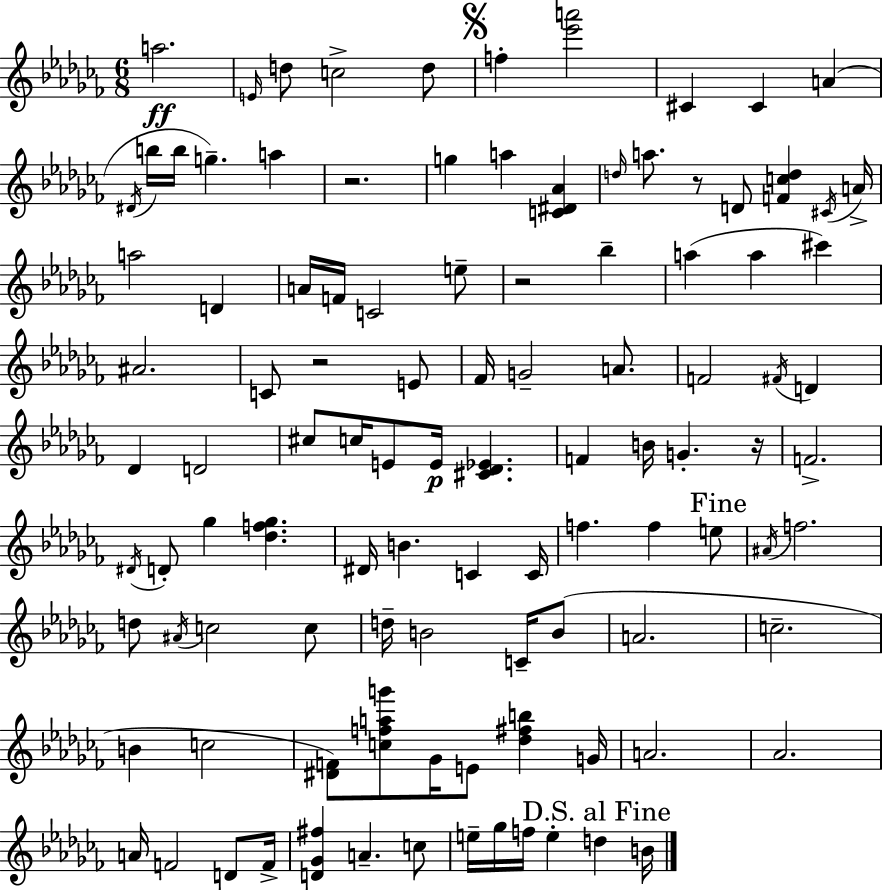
{
  \clef treble
  \numericTimeSignature
  \time 6/8
  \key aes \minor
  a''2.\ff | \grace { e'16 } d''8 c''2-> d''8 | \mark \markup { \musicglyph "scripts.segno" } f''4-. <ees''' a'''>2 | cis'4 cis'4 a'4( | \break \acciaccatura { dis'16 } b''16 b''16 g''4.--) a''4 | r2. | g''4 a''4 <c' dis' aes'>4 | \grace { d''16 } a''8. r8 d'8 <f' c'' d''>4 \acciaccatura { cis'16 } a'16-> | \break a''2 d'4 | a'16 f'16 c'2 e''8-- | r2 bes''4-- | a''4( a''4 cis'''4) | \break ais'2. | c'8 r2 e'8 | fes'16 g'2-- a'8. | f'2 \acciaccatura { fis'16 } d'4 | \break des'4 d'2 | cis''8 c''16 e'8 e'16\p <cis' des' ees'>4. | f'4 b'16 g'4.-. r16 | f'2.-> | \break \acciaccatura { dis'16 } d'8-. ges''4 <des'' f'' ges''>4. | dis'16 b'4. c'4 c'16 | f''4. f''4 e''8 | \once \override Score.RehearsalMark.break-visibility = #begin-of-line-invisible \once \override Score.RehearsalMark.self-alignment-X = #RIGHT \mark "Fine" \acciaccatura { ais'16 } f''2. | \break d''8 \acciaccatura { ais'16 } c''2 c''8 | d''16-- b'2 c'16-- b'8( | a'2. | c''2.-- | \break b'4 c''2 | <dis' f'>8) <c'' f'' a'' g'''>8 ges'16 e'8 <des'' fis'' b''>4 g'16 | a'2. | aes'2. | \break a'16 f'2 d'8 f'16-> | <d' ges' fis''>4 a'4.-- c''8 | e''16-- ges''16 f''16 e''4-. d''4 b'16 | \once \override Score.RehearsalMark.break-visibility = #begin-of-line-invisible \once \override Score.RehearsalMark.self-alignment-X = #RIGHT \mark "D.S. al Fine" \bar "|."
}